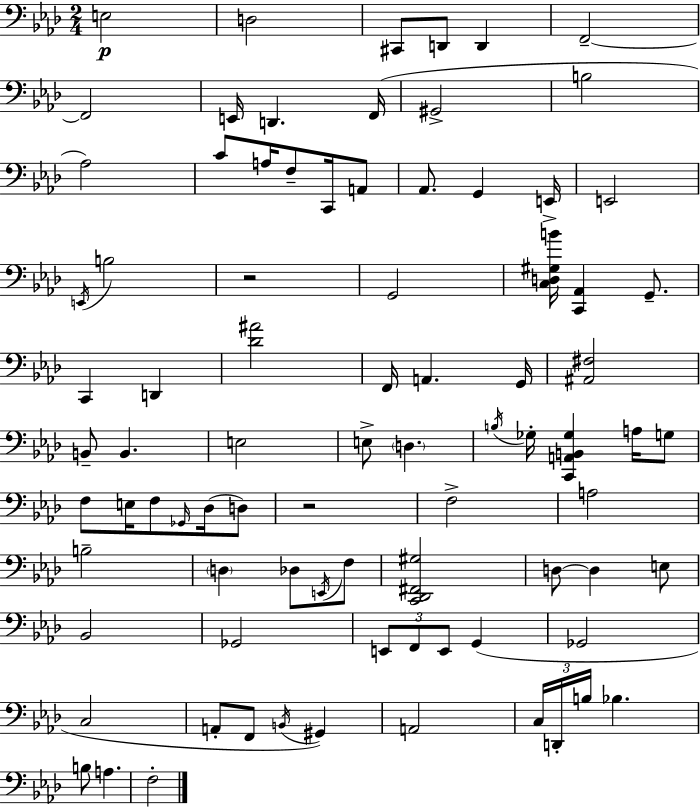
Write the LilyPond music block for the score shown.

{
  \clef bass
  \numericTimeSignature
  \time 2/4
  \key aes \major
  e2\p | d2 | cis,8 d,8 d,4 | f,2--~ | \break f,2 | e,16 d,4. f,16( | gis,2-> | b2 | \break aes2) | c'8 a16 f8-- c,16 a,8 | aes,8. g,4 e,16-> | e,2 | \break \acciaccatura { e,16 } b2 | r2 | g,2 | <c d gis b'>16 <c, aes,>4 g,8.-- | \break c,4 d,4 | <des' ais'>2 | f,16 a,4. g,16 | <ais, fis>2 | \break b,8-- b,4. | e2 | e8-> \parenthesize d4. | \acciaccatura { b16 } ges16-. <c, a, b, ges>4 a16 g8 | \break f8 e16 f8 \grace { ges,16 }( des16 d8) | r2 | f2-> | a2 | \break b2-- | \parenthesize d4 des8 \acciaccatura { e,16 } f8 | <c, des, fis, gis>2 | d8~ d4 e8 | \break bes,2 | ges,2 | \tuplet 3/2 { e,8 f,8 e,8 } g,4( | ges,2 | \break c2 | a,8-. f,8 \acciaccatura { b,16 }) gis,4 | a,2 | \tuplet 3/2 { c16 d,16-. b16 } bes4. | \break b8 a4. | f2-. | \bar "|."
}